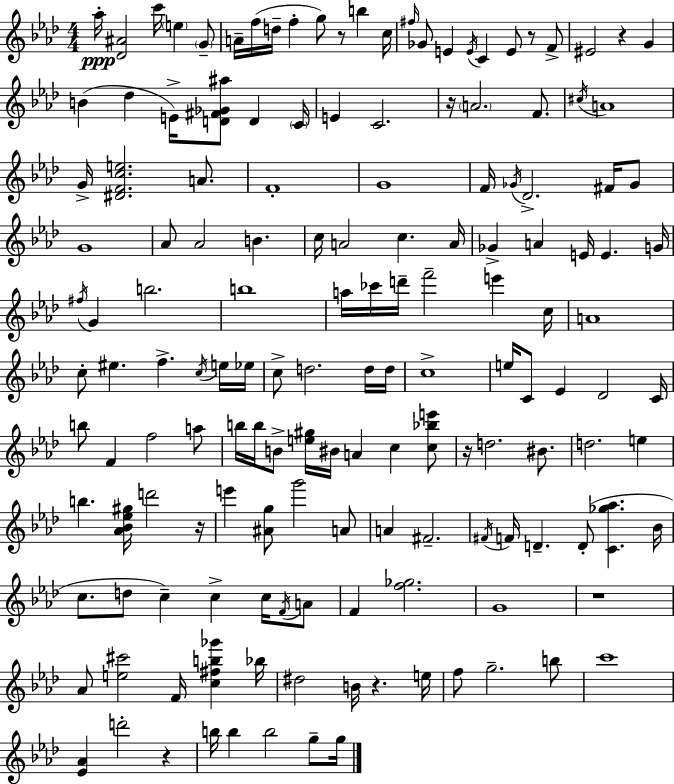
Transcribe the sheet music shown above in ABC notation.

X:1
T:
M:4/4
L:1/8
K:Ab
!ppp!.a/2 [D^A]4 c'/2 =e2 !tenuto!G | !tenuto!=A/2 (f/2 !tenuto!=d/2 .f2 g) z =b2 c/2 | {^f/2} _G =E2 {/=E/2} C2 =E z !accent!=F | ^E4 z2 G2 |
(=B2 d2 !accent!=E/2) [=D^F_G^a] =D2 C/2 | =E2 C6 | z/2 =A6 F3/2 | {/^c/2} =A8 |
!accent!G/2 [^DFc=e]6 =A3/2 | .F8 | G8 | F/2 {/_G/2} !accent!D6 ^F/2 _G |
G8 | A A4 =B3 | c/2 =A4 c3 =A/2 | !accent!_G2 =A2 =E/2 =E3 =G/2 |
{/^f/2} G2 =b6 | =b8 | =a/2 _c'/2 !tenuto!=d'/2 !tenuto!f'4 =e'2 =c/2 | =A8 |
.c ^e3 !accent!f3 {/c/2} =e/2 _e/2 | !accent!c =d6 =d/2 =d/2 | !accent!c8 | =e/2 C _E2 D4 C/2 |
=b F2 f4 =a | =b/2 =b/2 !accent!=B [=e^g]/2 ^B/2 =A2 c2 [c_b=e'] | z/2 =d6 ^B3/2 | =d6 =e2 |
=b3 [A_Be^g]/2 =d'4 z/2 | =e'2 [^Ag] g'4 =A | =A2 !tenuto!^F6 | {/^F/2} =F/2 !tenuto!=D3 (.=D [C_ga]3 B/2 |
c3/2 =d !tenuto!c2) !accent!c2 c/2 {/F/2} =A | F2 [f_g]6 | G8 | z8 |
A [=e^c']4 F/2 [=c^f=b_g']2 _b/2 | ^d4 =B/2 z3 =e/2 | f !tenuto!g6 =b | c'8 |
[EA]2 .=d'4 z2 | =b/2 =b2 =b4 !tenuto!g g/2 |]